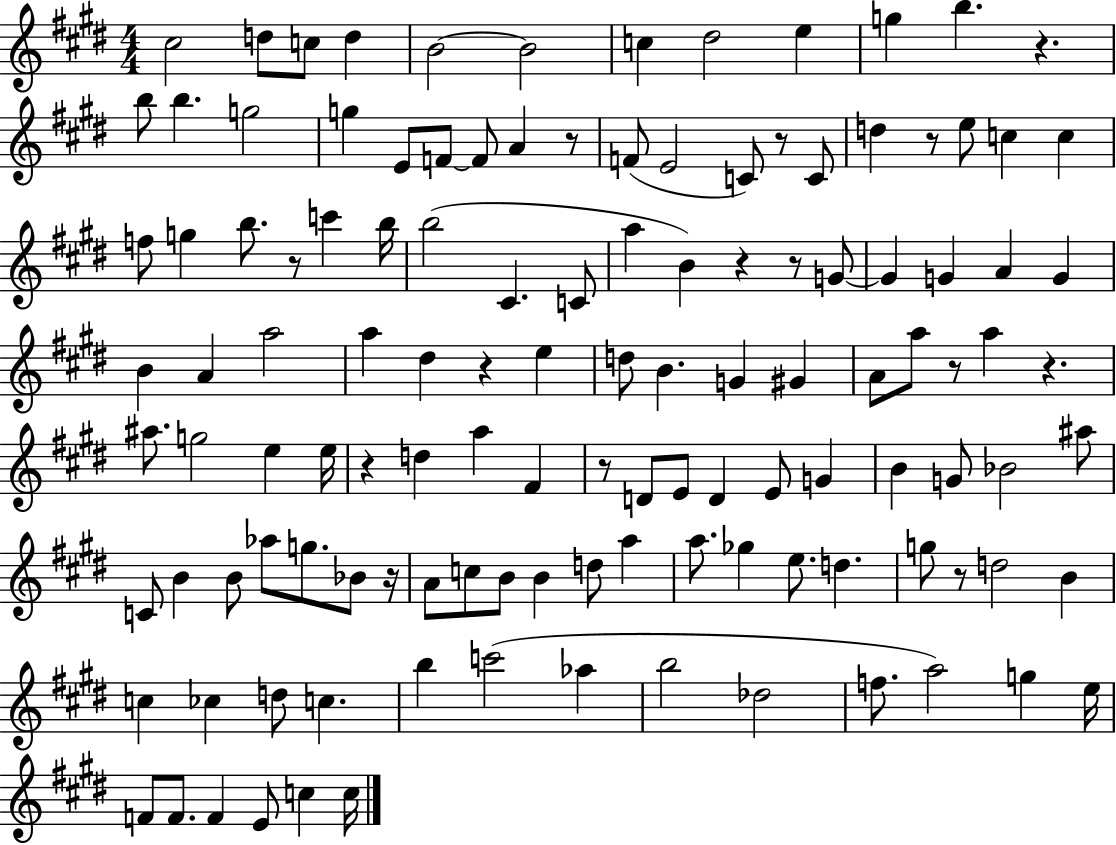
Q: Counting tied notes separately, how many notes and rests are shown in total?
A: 123